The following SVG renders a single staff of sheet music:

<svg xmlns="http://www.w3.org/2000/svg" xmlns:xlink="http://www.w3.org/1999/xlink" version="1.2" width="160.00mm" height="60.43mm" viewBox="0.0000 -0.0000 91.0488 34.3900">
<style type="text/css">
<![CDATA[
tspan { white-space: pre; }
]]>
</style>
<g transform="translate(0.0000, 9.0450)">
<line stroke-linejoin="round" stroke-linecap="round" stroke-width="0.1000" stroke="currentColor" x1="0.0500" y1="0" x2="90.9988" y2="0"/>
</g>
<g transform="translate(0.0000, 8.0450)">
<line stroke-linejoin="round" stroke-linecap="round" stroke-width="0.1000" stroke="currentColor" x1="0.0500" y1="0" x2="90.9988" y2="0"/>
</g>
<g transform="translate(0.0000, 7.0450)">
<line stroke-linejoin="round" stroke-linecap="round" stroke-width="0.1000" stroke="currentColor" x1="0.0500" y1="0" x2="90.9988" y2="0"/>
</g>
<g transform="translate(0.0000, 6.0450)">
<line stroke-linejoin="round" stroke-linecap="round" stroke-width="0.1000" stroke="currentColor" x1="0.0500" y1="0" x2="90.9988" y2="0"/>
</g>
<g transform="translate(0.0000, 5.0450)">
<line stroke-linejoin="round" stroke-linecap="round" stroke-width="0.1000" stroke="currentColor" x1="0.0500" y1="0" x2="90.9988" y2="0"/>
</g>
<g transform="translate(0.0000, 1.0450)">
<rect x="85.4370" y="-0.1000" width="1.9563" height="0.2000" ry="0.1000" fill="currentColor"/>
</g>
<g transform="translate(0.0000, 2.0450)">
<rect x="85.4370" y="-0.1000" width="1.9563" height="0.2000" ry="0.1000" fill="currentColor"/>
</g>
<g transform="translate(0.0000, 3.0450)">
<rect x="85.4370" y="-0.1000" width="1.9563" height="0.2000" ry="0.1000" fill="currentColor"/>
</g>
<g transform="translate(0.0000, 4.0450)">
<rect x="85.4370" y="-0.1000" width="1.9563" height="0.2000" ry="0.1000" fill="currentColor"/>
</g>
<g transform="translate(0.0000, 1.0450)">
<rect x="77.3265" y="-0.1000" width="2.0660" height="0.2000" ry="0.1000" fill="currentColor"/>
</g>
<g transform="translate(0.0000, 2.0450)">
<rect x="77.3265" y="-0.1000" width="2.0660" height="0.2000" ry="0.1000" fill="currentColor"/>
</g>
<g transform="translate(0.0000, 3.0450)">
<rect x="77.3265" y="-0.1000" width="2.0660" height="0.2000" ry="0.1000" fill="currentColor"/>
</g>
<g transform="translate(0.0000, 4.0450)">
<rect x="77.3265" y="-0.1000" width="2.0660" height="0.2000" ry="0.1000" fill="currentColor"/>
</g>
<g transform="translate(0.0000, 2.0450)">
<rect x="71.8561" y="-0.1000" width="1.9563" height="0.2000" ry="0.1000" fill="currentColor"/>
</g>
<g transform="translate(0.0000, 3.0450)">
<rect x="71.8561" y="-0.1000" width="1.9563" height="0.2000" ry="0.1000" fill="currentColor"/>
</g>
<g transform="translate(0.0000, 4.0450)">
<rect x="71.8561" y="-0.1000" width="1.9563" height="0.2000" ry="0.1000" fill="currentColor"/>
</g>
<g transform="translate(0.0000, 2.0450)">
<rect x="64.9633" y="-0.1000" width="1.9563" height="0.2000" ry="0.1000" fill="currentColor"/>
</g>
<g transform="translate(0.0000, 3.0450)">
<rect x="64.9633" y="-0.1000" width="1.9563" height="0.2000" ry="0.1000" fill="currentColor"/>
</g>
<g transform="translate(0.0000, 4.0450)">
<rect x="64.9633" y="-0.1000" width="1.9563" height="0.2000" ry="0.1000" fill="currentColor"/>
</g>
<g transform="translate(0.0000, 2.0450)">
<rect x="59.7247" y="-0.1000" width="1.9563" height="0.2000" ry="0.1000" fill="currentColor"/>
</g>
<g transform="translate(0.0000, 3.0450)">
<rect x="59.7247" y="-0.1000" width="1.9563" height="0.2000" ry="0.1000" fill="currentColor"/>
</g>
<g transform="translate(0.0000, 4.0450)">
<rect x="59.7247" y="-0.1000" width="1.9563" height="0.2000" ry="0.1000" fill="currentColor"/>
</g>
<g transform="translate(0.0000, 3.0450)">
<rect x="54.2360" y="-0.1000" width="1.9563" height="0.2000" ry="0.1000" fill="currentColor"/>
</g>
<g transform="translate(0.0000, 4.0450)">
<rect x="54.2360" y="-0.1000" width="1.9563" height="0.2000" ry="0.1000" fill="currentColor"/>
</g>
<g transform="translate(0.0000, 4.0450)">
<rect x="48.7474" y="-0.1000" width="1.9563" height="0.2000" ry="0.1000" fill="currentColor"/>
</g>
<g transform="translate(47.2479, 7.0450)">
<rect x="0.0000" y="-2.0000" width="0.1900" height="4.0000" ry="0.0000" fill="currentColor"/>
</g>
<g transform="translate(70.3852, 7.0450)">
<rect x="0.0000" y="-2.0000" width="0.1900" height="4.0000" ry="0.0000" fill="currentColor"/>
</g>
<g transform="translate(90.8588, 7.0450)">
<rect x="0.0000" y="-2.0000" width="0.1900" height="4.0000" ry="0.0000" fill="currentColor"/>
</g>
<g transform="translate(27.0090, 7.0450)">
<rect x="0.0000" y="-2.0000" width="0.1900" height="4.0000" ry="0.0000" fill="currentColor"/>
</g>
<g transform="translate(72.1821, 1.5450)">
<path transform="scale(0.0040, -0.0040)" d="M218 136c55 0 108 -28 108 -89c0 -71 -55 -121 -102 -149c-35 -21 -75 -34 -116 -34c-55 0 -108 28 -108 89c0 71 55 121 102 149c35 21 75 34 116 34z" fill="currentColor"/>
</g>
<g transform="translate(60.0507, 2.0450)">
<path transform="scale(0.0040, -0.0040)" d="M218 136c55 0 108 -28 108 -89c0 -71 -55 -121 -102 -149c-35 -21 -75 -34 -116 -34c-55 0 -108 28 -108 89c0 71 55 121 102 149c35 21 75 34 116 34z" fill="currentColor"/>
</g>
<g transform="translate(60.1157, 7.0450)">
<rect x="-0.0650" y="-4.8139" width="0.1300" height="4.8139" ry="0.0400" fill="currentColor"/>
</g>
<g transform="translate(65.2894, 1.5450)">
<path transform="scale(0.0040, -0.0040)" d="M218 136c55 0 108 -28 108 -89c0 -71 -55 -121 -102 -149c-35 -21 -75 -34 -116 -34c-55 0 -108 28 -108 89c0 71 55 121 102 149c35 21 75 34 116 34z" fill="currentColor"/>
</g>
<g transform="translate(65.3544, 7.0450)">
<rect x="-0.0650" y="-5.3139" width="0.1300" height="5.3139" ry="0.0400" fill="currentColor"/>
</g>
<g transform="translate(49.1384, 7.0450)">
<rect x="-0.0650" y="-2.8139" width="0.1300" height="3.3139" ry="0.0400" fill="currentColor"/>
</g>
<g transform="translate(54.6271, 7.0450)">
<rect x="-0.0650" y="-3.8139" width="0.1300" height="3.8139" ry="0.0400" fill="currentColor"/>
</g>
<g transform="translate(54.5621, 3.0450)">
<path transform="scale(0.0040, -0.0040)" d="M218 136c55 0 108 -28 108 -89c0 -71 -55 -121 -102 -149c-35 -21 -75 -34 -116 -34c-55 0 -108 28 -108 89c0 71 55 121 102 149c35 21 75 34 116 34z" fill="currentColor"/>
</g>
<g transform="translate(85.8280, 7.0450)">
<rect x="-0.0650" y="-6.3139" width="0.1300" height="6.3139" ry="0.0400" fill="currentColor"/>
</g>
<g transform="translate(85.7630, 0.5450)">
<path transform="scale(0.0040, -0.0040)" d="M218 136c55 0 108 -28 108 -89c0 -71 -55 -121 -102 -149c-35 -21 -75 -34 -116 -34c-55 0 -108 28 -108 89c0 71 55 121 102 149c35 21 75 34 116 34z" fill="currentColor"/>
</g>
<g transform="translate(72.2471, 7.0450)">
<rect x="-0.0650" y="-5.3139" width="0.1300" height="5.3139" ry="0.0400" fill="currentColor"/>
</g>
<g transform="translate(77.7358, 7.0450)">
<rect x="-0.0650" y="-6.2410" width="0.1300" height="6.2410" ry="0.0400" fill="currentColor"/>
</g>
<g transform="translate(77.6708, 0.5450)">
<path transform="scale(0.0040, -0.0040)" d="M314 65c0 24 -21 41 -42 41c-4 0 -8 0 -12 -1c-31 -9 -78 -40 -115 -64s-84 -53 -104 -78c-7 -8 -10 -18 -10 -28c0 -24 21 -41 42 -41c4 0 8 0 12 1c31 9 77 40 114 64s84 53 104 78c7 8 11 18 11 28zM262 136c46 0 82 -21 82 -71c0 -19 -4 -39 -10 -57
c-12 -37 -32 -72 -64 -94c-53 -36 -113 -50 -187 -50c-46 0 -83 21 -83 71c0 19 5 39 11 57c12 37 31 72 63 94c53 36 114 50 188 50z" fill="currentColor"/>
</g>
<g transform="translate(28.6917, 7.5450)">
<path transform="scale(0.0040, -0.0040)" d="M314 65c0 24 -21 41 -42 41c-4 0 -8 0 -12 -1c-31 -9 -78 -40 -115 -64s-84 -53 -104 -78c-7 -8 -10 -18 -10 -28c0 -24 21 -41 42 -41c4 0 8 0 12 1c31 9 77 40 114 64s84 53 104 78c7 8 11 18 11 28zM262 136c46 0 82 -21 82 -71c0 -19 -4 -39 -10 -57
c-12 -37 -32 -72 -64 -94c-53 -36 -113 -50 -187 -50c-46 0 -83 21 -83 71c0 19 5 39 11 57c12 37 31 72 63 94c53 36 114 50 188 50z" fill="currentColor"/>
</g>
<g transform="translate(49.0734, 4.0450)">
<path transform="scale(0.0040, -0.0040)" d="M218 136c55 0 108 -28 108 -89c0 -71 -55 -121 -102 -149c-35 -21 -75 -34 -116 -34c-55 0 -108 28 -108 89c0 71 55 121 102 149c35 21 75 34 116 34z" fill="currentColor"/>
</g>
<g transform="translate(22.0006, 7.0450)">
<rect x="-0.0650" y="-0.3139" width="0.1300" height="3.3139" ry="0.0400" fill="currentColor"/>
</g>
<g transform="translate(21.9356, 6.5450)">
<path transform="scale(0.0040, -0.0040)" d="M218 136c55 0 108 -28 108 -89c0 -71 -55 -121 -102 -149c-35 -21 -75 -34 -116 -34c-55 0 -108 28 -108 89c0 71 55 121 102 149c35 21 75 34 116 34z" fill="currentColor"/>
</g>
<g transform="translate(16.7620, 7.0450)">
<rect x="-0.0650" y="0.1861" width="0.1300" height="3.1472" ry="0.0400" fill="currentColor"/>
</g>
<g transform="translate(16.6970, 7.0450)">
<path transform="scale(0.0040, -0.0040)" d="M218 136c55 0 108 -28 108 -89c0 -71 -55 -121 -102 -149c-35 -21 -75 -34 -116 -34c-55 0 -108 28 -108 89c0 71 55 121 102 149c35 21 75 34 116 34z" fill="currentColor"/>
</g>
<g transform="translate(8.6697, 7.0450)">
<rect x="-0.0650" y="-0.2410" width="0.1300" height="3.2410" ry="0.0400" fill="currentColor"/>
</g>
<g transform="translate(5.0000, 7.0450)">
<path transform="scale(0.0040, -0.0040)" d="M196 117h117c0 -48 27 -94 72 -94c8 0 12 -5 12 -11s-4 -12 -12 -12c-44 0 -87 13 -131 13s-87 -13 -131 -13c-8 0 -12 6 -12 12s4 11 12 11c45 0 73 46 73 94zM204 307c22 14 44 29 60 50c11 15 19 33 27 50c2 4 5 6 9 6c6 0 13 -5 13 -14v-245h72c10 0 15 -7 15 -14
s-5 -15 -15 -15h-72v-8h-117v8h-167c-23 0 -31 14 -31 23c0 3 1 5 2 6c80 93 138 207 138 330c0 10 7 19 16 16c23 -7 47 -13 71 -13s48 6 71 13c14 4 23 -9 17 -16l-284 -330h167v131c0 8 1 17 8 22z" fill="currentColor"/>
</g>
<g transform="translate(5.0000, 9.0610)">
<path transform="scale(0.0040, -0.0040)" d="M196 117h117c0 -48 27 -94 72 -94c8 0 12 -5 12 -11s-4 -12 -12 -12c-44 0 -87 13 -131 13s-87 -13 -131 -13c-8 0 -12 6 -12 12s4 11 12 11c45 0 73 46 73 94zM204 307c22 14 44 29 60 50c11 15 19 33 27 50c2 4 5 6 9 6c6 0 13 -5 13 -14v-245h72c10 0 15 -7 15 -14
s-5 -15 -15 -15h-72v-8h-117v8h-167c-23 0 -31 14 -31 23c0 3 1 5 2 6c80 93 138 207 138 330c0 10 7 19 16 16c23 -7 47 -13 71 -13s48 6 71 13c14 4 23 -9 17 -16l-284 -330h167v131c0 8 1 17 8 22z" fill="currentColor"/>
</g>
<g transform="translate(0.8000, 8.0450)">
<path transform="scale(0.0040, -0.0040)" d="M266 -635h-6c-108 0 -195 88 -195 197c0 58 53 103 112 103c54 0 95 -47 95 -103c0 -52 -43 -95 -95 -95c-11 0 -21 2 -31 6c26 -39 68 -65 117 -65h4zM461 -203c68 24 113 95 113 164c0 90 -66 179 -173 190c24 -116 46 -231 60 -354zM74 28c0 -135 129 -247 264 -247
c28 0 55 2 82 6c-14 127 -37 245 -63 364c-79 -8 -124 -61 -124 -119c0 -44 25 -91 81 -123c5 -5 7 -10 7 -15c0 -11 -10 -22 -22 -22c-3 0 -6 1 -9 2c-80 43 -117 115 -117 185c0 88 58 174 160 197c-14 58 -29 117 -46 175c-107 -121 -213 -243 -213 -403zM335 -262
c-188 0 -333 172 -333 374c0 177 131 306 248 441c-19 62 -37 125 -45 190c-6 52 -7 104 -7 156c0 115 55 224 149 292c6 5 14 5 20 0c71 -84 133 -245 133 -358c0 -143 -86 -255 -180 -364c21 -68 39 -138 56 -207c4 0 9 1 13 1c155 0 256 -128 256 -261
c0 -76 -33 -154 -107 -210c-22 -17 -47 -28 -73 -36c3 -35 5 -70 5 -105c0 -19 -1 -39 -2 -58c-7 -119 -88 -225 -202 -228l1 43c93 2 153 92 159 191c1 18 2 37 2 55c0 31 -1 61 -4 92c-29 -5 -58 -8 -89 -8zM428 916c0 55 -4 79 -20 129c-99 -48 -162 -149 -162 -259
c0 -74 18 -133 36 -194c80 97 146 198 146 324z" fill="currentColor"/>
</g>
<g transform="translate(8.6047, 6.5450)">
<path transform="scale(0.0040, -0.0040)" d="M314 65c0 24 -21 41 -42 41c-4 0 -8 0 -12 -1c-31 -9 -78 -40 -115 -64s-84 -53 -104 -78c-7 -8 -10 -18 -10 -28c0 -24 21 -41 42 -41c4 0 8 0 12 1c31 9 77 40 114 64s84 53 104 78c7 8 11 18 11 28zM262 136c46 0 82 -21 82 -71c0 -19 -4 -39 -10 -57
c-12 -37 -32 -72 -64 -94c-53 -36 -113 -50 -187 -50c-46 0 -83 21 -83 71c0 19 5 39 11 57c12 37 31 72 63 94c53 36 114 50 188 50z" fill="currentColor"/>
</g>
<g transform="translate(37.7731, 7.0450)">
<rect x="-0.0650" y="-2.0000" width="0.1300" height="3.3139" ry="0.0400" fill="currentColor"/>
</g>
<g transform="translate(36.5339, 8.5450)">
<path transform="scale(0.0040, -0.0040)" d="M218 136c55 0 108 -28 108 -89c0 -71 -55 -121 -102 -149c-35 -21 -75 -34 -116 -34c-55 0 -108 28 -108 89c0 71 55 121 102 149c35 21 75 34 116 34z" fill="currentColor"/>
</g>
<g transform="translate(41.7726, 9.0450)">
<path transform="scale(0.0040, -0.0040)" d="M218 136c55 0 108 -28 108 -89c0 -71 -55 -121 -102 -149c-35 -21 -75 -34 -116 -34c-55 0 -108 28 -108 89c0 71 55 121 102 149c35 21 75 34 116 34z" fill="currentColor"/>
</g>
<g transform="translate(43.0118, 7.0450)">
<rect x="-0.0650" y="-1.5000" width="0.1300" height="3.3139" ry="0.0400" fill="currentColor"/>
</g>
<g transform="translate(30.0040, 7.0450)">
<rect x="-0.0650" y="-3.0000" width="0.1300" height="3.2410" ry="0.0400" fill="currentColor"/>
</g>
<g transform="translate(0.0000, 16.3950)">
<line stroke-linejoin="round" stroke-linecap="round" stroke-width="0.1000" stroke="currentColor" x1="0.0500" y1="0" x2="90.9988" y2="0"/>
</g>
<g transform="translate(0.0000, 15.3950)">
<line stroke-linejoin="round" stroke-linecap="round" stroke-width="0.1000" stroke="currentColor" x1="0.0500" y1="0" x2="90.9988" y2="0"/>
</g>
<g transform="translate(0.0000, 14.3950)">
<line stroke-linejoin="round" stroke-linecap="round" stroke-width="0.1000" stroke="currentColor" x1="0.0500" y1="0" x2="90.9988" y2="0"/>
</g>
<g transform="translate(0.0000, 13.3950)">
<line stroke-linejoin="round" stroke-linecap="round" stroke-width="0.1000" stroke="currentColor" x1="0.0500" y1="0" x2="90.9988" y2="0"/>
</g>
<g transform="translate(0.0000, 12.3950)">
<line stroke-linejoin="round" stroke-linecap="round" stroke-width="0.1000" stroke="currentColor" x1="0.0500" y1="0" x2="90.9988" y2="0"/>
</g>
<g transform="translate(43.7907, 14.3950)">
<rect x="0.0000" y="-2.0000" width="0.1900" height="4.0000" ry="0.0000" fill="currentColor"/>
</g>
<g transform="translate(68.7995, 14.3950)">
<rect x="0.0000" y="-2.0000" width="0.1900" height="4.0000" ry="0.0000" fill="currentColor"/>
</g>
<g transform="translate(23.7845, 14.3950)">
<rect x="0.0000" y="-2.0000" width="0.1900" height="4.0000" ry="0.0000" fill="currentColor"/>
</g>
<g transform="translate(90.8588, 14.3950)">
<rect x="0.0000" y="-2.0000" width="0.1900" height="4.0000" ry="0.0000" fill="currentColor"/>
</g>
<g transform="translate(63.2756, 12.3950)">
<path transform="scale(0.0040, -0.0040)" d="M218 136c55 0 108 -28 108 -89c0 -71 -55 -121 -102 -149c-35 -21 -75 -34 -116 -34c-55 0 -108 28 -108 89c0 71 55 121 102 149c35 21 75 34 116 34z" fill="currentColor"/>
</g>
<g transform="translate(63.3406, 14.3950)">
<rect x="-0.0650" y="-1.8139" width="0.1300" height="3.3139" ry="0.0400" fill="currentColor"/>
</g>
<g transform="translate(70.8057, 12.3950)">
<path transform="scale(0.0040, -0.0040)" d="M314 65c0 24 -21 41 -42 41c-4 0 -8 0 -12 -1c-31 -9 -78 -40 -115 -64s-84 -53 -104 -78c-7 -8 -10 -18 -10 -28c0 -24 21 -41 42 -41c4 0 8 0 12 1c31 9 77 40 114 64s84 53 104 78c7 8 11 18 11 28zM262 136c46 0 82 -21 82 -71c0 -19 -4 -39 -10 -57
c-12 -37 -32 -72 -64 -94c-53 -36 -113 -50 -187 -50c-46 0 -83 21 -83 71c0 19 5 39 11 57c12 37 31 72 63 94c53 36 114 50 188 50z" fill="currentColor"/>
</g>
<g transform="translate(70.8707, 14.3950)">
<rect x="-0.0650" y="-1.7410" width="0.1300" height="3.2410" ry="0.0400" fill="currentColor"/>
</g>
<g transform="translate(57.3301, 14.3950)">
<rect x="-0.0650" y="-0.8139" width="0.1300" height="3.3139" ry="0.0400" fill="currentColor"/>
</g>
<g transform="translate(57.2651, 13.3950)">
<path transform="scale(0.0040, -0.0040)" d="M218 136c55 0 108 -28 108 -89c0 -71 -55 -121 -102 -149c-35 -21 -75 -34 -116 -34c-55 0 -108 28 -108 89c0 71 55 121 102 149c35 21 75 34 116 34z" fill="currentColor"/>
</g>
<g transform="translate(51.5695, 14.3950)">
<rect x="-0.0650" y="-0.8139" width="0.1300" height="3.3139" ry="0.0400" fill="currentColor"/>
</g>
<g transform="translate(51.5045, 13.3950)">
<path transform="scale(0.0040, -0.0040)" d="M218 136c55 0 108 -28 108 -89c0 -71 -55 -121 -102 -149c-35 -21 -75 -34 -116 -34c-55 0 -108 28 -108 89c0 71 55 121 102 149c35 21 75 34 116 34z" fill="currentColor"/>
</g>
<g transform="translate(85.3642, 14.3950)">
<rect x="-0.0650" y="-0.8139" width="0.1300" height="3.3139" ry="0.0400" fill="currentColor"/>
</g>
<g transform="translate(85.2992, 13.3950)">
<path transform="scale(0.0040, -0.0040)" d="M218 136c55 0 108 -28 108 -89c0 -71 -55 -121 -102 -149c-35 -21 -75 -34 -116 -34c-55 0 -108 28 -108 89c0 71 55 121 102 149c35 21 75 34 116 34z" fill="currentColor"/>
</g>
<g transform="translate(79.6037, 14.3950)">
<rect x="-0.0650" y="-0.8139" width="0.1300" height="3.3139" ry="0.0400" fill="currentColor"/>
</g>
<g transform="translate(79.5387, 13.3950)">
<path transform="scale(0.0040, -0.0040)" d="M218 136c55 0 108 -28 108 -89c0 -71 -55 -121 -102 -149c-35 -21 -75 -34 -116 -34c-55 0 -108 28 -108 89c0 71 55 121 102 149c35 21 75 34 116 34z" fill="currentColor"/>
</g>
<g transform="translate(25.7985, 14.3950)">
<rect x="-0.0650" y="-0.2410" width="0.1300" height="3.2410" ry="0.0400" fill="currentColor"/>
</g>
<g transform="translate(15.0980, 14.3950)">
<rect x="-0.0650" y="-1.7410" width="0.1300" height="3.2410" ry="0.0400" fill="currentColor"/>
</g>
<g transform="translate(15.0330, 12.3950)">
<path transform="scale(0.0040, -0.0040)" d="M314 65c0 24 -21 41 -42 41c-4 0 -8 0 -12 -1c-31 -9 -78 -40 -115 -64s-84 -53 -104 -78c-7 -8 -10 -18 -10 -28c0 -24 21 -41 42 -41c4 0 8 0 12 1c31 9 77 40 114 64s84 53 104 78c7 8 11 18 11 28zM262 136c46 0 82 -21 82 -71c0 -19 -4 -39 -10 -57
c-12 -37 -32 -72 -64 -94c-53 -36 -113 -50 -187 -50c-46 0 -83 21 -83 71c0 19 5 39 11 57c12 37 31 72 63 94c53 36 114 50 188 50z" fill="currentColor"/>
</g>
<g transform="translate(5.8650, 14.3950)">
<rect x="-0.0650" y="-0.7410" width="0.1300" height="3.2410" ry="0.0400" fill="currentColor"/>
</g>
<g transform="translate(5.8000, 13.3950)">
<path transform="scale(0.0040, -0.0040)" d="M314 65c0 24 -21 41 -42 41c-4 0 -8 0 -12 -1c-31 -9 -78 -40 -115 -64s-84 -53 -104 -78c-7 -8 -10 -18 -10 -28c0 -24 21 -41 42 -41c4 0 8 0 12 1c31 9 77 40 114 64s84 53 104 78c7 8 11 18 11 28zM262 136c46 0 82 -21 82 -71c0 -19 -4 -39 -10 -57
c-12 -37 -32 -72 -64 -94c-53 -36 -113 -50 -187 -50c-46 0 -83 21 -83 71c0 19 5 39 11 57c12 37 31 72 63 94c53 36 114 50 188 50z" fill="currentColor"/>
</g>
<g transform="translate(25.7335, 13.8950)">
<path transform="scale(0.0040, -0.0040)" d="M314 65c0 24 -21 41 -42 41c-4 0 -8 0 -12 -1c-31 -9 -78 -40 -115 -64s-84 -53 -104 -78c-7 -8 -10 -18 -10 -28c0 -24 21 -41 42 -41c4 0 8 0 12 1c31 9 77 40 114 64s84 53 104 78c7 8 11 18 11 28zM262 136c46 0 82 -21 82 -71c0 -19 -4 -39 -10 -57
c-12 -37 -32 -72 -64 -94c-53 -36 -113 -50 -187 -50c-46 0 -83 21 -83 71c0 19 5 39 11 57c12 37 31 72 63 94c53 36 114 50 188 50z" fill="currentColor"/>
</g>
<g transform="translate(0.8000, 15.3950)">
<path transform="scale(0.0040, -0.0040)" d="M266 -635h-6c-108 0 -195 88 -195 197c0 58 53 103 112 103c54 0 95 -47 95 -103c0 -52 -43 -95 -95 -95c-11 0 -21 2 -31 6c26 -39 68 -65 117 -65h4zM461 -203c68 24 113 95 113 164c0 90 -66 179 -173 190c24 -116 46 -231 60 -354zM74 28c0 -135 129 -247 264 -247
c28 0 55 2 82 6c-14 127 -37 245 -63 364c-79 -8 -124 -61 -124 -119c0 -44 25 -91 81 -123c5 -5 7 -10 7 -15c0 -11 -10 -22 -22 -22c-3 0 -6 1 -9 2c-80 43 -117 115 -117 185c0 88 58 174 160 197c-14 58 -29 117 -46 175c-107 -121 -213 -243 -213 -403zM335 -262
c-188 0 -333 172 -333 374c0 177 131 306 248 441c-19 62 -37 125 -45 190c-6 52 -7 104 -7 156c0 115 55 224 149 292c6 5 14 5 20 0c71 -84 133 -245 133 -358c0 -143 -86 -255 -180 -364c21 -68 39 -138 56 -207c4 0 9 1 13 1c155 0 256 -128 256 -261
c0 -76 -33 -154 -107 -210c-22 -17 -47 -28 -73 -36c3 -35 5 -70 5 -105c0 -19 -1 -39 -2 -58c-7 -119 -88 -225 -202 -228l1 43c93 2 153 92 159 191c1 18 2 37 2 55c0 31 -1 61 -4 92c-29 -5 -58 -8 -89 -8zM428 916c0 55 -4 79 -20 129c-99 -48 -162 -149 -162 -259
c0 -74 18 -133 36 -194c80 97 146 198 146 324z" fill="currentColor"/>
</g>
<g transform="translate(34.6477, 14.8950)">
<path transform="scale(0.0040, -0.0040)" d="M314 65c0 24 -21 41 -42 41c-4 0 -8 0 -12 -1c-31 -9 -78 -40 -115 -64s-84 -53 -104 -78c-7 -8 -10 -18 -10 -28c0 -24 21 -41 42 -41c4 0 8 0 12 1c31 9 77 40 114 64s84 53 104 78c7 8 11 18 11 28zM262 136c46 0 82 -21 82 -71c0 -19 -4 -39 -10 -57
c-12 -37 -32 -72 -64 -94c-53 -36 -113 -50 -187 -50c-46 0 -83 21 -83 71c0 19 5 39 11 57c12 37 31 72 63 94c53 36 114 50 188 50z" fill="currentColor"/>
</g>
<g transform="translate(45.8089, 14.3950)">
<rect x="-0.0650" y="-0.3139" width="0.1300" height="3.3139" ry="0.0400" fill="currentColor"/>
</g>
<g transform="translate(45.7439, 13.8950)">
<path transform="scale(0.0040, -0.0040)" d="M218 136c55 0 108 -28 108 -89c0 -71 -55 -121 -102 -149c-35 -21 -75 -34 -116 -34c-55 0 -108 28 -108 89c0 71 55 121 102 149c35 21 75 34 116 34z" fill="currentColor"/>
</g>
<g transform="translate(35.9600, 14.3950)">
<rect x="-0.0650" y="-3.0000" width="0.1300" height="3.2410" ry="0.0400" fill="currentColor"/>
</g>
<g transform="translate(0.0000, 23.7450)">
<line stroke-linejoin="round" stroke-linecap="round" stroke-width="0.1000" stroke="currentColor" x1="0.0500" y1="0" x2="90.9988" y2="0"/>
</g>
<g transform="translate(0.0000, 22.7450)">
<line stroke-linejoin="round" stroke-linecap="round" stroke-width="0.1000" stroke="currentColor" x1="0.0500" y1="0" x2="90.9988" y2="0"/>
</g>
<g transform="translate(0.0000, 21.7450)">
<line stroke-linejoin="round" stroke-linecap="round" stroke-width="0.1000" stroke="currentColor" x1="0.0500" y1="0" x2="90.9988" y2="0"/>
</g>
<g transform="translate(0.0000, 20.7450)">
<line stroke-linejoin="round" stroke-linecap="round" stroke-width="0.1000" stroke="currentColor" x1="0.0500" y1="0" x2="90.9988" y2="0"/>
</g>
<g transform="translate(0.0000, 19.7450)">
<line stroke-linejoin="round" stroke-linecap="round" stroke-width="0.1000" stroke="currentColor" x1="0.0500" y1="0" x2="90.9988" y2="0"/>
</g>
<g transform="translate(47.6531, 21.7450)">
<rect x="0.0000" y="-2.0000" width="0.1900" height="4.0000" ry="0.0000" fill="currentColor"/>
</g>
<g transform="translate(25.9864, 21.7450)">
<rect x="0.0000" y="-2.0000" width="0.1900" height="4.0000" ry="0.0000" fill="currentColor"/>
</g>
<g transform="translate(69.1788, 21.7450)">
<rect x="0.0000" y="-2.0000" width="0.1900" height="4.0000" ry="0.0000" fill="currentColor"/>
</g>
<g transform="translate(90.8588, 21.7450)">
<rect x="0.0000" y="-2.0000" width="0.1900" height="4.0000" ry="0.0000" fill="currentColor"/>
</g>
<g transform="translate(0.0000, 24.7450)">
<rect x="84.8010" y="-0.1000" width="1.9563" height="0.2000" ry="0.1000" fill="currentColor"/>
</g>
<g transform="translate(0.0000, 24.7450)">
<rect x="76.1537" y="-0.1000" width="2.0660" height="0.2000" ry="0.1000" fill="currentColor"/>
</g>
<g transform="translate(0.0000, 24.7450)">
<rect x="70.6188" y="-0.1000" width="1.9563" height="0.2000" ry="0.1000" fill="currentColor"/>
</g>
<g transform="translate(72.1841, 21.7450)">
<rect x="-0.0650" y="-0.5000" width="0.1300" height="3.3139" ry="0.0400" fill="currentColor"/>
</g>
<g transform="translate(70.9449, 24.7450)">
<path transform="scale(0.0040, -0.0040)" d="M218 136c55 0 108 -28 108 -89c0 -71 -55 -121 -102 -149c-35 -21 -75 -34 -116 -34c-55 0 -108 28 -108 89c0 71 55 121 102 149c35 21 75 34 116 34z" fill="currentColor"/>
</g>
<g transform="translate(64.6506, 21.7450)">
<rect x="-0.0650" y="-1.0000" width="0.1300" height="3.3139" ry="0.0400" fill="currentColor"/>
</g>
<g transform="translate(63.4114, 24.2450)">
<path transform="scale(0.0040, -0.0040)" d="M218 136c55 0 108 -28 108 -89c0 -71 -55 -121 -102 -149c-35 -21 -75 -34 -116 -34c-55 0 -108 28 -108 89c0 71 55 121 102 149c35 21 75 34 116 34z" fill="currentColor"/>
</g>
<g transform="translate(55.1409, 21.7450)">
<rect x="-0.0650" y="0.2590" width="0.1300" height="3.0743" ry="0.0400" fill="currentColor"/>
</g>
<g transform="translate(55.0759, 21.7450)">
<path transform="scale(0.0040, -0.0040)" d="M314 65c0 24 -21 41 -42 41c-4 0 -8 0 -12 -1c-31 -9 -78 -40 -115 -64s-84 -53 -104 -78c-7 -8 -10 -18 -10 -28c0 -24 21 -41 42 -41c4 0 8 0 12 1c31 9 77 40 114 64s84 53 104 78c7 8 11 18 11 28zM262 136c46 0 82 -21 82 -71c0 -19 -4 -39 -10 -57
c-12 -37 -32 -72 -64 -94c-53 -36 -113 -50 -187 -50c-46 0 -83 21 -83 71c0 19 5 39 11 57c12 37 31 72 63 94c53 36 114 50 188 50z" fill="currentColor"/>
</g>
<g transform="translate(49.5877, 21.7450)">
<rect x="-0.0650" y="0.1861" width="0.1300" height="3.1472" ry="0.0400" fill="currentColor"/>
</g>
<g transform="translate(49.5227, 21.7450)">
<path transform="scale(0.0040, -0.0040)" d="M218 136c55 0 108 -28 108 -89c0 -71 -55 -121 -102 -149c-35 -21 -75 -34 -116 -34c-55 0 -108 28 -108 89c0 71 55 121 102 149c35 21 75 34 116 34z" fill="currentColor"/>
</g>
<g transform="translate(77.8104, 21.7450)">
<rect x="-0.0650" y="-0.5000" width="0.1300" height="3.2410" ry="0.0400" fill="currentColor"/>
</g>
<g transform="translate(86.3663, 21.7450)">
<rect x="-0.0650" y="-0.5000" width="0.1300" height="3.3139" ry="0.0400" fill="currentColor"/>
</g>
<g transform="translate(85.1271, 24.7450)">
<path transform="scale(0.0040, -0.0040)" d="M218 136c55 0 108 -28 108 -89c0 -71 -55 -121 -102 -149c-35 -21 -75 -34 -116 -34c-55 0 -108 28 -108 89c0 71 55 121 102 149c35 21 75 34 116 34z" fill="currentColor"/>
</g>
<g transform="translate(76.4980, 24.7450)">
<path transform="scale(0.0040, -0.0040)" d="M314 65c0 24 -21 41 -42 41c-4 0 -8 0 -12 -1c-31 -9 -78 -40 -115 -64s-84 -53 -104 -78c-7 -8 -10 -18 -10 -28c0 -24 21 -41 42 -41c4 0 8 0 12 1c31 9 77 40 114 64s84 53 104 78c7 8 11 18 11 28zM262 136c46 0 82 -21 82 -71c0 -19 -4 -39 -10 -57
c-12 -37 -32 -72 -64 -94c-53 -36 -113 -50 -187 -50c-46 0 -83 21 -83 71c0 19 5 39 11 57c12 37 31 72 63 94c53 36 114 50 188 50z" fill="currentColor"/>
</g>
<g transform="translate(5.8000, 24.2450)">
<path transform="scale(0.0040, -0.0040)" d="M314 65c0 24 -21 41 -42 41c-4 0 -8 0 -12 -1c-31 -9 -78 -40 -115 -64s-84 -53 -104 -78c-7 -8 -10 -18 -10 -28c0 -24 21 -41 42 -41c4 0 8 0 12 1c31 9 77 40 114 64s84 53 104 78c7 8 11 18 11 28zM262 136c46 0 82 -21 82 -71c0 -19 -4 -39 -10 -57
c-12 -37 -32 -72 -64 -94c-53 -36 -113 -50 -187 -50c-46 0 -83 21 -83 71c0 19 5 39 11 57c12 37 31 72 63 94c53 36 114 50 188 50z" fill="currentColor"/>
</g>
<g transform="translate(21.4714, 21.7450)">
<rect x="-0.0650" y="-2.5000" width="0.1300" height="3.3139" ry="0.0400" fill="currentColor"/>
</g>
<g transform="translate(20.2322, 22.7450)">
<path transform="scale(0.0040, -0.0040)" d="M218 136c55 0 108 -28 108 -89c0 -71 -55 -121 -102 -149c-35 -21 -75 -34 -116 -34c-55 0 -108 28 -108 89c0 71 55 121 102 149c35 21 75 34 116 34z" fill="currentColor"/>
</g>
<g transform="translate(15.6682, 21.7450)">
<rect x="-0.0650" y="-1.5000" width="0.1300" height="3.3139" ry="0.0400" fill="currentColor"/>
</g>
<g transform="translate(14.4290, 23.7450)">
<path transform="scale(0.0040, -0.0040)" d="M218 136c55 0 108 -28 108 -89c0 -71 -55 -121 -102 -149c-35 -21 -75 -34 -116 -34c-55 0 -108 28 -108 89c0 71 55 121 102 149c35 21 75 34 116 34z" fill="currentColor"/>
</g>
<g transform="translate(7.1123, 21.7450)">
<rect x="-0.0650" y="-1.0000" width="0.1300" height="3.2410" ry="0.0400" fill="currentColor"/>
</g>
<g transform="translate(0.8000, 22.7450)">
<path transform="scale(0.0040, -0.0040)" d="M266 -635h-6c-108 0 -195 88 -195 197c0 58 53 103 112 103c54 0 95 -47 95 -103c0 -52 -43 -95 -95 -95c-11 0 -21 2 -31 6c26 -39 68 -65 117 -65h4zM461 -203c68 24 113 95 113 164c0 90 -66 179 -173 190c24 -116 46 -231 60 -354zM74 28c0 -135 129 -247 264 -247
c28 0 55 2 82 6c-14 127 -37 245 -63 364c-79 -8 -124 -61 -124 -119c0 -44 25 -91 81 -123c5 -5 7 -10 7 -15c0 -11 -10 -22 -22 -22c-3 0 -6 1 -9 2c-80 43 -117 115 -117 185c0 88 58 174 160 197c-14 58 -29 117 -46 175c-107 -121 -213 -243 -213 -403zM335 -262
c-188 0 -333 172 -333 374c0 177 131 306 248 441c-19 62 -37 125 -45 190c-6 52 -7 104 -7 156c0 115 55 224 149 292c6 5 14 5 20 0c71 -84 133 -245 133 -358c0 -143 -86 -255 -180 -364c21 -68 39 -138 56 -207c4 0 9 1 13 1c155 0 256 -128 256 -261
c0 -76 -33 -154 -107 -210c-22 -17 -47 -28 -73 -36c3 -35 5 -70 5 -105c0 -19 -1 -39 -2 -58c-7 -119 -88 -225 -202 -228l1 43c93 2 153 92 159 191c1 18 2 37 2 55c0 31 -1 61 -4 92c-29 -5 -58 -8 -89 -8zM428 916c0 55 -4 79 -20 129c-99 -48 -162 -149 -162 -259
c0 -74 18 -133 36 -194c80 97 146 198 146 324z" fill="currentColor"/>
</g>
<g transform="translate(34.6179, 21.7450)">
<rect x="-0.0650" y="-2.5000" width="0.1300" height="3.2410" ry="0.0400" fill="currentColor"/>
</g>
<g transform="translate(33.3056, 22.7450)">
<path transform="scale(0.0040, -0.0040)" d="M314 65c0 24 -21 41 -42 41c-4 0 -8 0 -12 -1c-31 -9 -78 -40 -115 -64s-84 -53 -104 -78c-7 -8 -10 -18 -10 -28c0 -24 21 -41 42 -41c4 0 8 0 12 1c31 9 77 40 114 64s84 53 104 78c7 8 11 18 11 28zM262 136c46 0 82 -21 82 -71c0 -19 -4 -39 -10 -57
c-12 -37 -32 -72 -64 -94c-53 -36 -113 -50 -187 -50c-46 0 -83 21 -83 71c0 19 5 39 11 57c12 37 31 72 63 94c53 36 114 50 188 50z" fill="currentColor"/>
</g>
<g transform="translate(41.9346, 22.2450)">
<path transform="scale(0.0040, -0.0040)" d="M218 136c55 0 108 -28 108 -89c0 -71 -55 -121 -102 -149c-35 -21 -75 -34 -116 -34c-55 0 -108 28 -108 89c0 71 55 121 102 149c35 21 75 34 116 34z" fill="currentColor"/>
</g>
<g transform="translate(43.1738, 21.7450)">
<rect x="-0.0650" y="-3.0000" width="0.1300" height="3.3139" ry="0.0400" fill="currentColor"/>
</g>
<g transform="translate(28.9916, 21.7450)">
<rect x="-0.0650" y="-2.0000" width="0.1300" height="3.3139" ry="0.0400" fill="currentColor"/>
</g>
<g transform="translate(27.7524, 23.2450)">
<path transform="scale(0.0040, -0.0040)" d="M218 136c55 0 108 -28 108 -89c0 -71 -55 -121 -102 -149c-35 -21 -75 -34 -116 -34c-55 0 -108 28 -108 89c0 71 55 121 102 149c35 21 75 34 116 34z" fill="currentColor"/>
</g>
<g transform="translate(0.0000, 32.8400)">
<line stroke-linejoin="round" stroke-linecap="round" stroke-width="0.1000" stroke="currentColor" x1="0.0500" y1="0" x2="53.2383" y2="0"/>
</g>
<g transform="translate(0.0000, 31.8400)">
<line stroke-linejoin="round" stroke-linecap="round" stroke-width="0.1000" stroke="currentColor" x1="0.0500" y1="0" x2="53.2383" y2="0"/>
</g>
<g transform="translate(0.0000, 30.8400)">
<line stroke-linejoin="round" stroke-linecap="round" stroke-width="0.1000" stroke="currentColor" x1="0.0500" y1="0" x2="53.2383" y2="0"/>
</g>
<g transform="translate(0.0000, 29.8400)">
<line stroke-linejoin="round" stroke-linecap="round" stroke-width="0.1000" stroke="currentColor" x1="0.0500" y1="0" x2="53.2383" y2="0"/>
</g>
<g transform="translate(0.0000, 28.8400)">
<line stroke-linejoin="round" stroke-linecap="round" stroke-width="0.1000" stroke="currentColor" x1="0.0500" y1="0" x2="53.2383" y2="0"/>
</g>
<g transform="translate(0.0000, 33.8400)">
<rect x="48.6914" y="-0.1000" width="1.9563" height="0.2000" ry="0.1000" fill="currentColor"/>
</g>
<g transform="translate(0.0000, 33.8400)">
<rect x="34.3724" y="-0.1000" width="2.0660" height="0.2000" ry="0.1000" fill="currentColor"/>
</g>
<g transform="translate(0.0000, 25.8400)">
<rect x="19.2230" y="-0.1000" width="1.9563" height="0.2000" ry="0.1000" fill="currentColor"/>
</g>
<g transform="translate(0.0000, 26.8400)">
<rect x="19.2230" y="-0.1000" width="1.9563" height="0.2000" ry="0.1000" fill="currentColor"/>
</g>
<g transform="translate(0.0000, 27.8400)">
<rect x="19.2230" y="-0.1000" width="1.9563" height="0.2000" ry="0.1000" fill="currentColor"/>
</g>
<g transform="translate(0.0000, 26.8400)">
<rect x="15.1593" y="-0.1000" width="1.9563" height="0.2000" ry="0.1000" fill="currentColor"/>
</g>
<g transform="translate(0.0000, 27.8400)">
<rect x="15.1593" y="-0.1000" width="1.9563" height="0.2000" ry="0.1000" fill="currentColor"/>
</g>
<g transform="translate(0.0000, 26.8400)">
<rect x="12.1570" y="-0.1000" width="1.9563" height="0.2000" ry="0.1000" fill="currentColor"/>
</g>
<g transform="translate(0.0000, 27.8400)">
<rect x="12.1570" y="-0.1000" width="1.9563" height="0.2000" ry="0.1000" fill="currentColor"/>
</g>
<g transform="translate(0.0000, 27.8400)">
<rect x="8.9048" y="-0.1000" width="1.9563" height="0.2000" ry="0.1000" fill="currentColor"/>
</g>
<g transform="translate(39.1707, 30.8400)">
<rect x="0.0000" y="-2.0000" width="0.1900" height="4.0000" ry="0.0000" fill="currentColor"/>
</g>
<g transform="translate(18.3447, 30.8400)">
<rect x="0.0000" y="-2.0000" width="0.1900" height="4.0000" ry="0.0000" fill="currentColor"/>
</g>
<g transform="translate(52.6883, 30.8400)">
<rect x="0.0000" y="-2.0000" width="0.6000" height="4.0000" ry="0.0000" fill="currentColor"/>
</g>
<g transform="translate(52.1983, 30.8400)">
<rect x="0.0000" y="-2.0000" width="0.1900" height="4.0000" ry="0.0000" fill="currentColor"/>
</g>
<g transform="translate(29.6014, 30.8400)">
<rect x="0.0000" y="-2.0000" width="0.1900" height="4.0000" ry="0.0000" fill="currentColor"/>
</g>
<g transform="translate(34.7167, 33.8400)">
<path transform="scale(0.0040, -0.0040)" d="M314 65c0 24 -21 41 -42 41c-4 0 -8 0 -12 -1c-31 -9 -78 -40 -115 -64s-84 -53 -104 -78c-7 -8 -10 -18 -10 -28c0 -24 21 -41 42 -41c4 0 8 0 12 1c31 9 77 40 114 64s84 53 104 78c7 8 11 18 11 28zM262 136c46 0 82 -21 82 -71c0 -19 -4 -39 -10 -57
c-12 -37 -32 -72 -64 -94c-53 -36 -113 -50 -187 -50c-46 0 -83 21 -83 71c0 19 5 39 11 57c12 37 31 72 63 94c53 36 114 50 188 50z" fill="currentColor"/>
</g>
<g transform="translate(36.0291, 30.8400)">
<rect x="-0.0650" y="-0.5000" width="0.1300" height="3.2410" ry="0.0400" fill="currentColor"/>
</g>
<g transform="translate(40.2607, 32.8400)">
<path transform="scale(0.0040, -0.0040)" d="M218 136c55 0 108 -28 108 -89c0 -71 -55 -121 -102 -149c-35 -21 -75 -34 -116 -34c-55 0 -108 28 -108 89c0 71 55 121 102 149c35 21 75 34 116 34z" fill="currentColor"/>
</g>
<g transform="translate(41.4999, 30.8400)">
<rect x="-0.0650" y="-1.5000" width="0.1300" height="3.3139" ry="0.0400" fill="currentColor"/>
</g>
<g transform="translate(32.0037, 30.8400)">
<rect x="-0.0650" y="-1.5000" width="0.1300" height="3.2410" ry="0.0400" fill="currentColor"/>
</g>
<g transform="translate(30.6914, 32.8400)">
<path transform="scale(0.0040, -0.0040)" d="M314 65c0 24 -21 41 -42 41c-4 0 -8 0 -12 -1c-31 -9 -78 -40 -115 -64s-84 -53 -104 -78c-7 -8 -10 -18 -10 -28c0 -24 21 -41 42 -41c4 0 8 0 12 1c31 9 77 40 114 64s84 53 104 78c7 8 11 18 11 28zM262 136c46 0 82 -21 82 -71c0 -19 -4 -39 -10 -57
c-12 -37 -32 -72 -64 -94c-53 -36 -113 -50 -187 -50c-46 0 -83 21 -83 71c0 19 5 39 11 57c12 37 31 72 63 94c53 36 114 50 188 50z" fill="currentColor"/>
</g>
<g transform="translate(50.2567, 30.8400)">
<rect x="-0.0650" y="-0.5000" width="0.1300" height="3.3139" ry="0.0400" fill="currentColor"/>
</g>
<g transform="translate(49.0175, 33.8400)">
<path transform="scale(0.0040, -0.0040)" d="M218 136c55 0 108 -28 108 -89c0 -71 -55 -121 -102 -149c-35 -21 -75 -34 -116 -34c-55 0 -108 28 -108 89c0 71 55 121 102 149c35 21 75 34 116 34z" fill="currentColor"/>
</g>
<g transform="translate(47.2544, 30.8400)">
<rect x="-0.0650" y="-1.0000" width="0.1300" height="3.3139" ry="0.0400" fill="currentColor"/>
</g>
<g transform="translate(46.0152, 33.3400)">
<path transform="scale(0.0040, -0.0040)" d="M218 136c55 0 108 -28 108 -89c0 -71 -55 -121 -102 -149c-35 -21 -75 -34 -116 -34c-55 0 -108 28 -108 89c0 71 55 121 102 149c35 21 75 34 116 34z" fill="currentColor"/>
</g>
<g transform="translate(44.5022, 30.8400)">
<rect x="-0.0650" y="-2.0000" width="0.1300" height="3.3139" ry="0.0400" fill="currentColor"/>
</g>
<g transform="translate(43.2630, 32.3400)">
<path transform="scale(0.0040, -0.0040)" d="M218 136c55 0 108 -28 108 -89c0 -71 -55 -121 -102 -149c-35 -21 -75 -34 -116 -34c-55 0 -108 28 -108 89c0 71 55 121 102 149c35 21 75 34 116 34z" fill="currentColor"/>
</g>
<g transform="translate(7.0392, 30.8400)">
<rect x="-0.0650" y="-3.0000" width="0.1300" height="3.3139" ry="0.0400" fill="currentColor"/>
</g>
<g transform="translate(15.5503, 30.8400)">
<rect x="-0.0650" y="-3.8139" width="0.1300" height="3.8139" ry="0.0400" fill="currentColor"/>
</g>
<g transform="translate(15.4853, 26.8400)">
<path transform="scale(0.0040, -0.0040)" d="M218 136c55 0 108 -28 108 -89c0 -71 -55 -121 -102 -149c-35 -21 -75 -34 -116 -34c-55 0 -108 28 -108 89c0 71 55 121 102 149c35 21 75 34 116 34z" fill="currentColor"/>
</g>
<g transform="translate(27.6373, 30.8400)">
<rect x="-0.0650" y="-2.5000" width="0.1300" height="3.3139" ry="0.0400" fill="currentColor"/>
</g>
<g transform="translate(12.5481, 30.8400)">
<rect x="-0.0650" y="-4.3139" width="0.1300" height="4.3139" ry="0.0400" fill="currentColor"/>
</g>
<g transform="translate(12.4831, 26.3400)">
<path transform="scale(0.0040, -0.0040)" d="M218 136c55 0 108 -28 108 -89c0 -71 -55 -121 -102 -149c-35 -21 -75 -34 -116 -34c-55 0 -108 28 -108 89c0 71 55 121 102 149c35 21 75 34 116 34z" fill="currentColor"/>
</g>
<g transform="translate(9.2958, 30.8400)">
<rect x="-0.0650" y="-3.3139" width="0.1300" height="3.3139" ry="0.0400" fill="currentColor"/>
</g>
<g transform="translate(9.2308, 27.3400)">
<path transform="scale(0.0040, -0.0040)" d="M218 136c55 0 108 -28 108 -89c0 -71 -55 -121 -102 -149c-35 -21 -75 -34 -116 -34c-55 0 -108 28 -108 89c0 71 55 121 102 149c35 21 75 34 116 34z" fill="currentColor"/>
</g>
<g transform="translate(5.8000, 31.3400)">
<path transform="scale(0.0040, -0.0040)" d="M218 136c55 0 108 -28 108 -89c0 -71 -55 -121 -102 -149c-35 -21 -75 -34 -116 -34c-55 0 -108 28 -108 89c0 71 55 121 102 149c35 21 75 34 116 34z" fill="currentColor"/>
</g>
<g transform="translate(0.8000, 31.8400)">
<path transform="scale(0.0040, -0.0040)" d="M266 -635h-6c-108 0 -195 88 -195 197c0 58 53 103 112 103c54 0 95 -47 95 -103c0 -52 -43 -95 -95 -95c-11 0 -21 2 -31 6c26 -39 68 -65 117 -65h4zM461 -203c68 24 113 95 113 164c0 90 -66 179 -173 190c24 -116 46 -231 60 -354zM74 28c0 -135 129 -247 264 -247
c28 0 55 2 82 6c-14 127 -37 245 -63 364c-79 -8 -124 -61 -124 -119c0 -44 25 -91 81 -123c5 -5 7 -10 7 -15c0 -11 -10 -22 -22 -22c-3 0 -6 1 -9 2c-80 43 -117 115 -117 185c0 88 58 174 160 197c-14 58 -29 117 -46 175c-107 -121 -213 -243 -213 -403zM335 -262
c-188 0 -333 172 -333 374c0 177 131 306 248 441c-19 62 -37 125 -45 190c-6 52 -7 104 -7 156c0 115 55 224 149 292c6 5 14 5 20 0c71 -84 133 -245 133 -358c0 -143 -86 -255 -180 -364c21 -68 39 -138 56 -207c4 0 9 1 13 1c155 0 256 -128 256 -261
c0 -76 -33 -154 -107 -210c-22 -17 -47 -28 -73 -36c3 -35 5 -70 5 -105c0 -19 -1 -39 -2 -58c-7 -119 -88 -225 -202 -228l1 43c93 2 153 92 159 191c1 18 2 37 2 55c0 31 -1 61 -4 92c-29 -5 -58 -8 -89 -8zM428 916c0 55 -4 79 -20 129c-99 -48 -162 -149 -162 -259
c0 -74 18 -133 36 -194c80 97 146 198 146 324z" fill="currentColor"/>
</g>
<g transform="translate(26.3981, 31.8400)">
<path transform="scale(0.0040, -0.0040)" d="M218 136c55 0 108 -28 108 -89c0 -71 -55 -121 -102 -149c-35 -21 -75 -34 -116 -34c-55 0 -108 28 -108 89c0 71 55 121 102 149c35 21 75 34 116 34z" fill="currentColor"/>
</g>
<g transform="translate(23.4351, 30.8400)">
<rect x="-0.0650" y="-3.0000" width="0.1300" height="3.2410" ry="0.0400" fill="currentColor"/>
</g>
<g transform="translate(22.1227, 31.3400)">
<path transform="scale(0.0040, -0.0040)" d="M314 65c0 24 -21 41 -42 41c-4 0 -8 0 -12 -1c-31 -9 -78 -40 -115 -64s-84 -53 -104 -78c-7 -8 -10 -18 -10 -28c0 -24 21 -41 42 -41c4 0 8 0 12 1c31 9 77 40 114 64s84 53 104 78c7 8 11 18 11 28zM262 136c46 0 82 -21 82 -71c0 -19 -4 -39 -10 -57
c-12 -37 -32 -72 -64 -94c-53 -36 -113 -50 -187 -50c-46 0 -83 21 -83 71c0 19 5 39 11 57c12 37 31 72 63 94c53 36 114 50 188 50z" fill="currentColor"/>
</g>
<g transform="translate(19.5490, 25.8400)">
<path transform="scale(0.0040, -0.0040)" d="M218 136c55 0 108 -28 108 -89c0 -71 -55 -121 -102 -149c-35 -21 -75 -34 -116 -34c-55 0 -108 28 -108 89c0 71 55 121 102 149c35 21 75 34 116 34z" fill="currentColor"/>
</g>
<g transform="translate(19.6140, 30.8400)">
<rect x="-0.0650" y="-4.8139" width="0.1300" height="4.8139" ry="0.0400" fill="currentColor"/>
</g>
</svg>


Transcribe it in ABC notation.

X:1
T:
M:4/4
L:1/8
K:C
c4 B2 c2 | A4 F2 E2 | a2 c'2 e'2 f'2 | f'2 a'4 a'2 |
d4 f4 | c4 A4 | c2 d2 d2 f2 | f4 d2 d2 |
D4 E2 G2 | F2 G4 A2 | B2 B4 D2 | C2 C4 C2 |
A2 b2 d'2 c'2 | e'2 A4 G2 | E4 C4 | E2 F2 D2 C2 |]